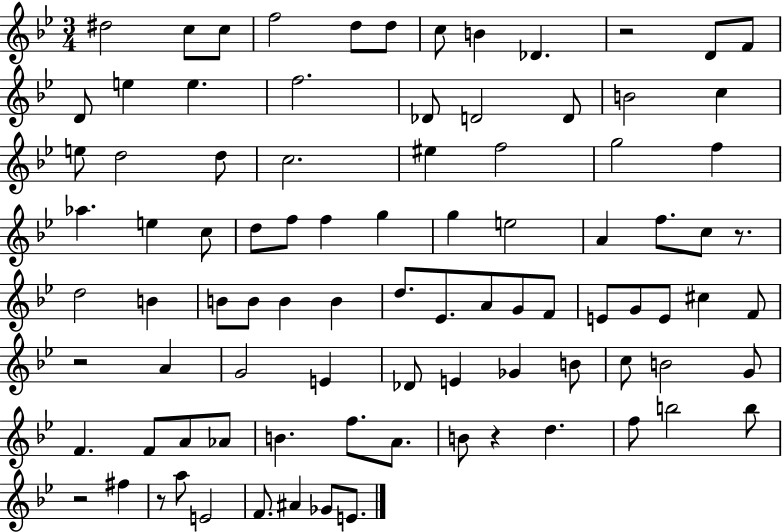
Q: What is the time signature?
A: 3/4